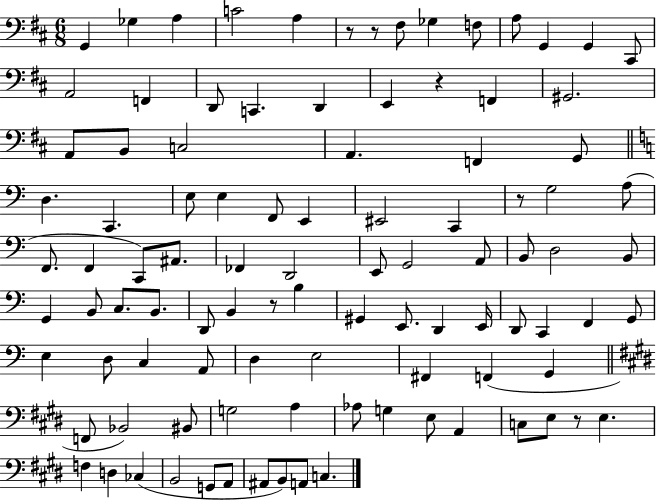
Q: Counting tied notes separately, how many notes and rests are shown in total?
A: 100